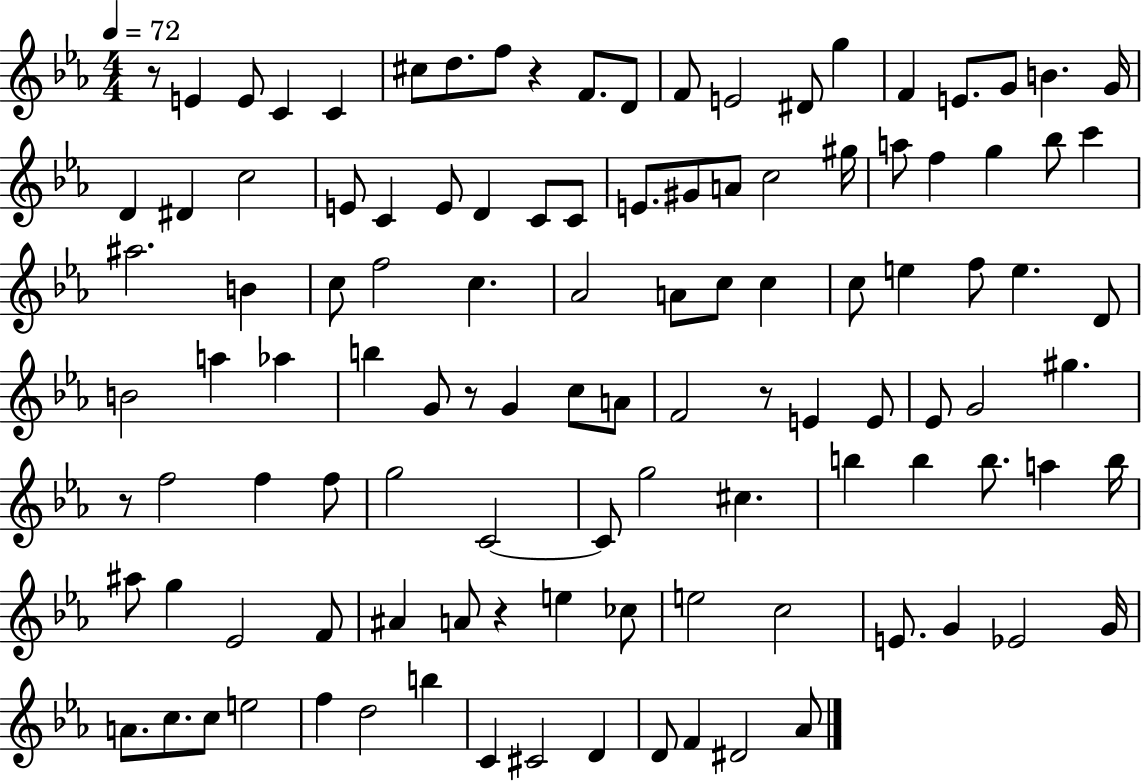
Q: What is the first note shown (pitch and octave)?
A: E4